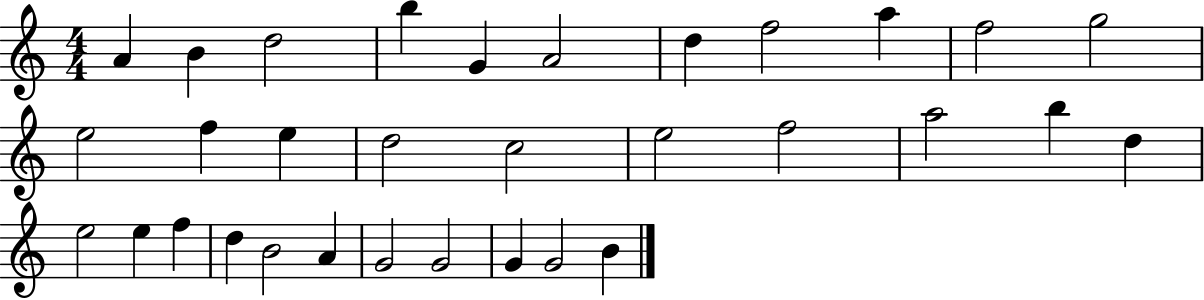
A4/q B4/q D5/h B5/q G4/q A4/h D5/q F5/h A5/q F5/h G5/h E5/h F5/q E5/q D5/h C5/h E5/h F5/h A5/h B5/q D5/q E5/h E5/q F5/q D5/q B4/h A4/q G4/h G4/h G4/q G4/h B4/q